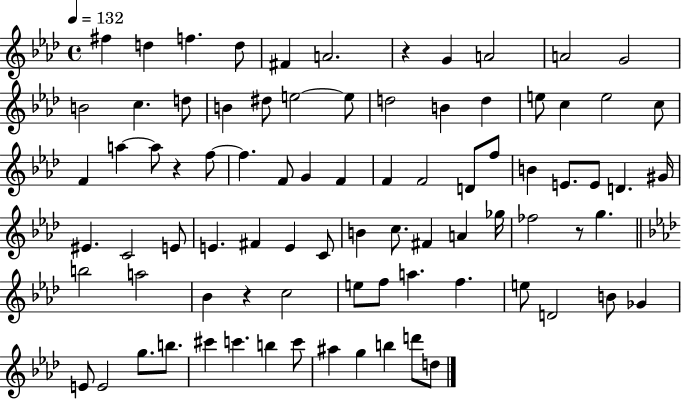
X:1
T:
M:C
L:1/8
Q:1/4=132
K:Ab
^f2 =d2 =f3 =d | ^F2 =A6 | z2 G2 =A4 | =A4 G4 |
=B4 c3 =d | =B2 ^d =e4- =e | =d4 =B2 =d2 | =e c2 =e4 c |
F2 =a2- =a z2 f- | f3 F G2 F2 | F2 F4 =D f | =B2 =E3/2 =E =D3 ^G/2 |
^E3 C4 =E | =E3 ^F2 =E2 C | =B2 c3/2 ^F2 =A2 _g/2 | _f4 z g3 ||
K:Fm
=b4 =a4 | B2 z2 c4 | =e f =a3 f3 | =e =D4 =B _G2 |
=E =E4 g3/2 =b3/2 | ^c'2 =c'3 =b2 =c' | ^a2 g2 =b2 =d' =d |]